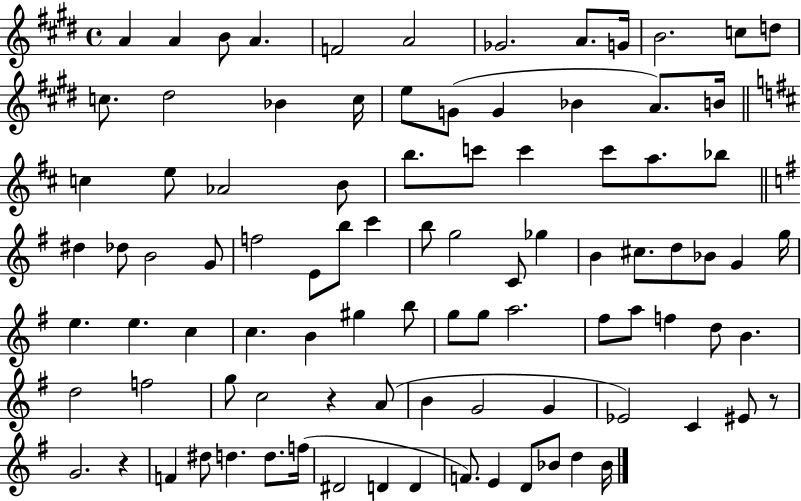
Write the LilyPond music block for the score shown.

{
  \clef treble
  \time 4/4
  \defaultTimeSignature
  \key e \major
  a'4 a'4 b'8 a'4. | f'2 a'2 | ges'2. a'8. g'16 | b'2. c''8 d''8 | \break c''8. dis''2 bes'4 c''16 | e''8 g'8( g'4 bes'4 a'8.) b'16 | \bar "||" \break \key d \major c''4 e''8 aes'2 b'8 | b''8. c'''8 c'''4 c'''8 a''8. bes''8 | \bar "||" \break \key g \major dis''4 des''8 b'2 g'8 | f''2 e'8 b''8 c'''4 | b''8 g''2 c'8 ges''4 | b'4 cis''8. d''8 bes'8 g'4 g''16 | \break e''4. e''4. c''4 | c''4. b'4 gis''4 b''8 | g''8 g''8 a''2. | fis''8 a''8 f''4 d''8 b'4. | \break d''2 f''2 | g''8 c''2 r4 a'8( | b'4 g'2 g'4 | ees'2) c'4 eis'8 r8 | \break g'2. r4 | f'4 dis''8 d''4. d''8. f''16( | dis'2 d'4 d'4 | f'8.) e'4 d'8 bes'8 d''4 bes'16 | \break \bar "|."
}